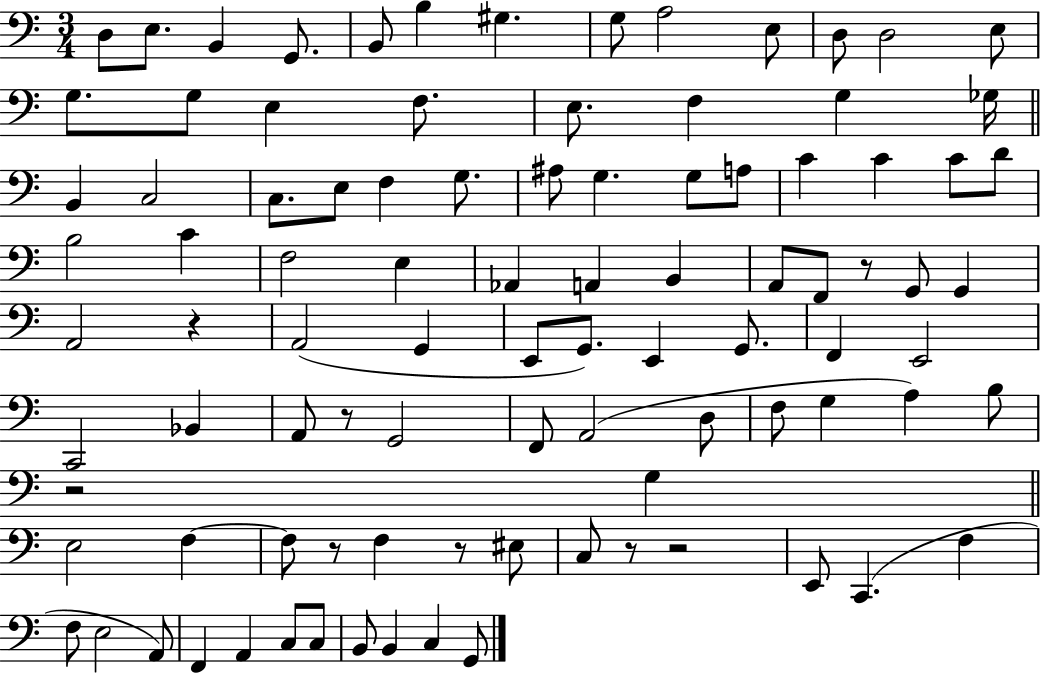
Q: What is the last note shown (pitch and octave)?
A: G2